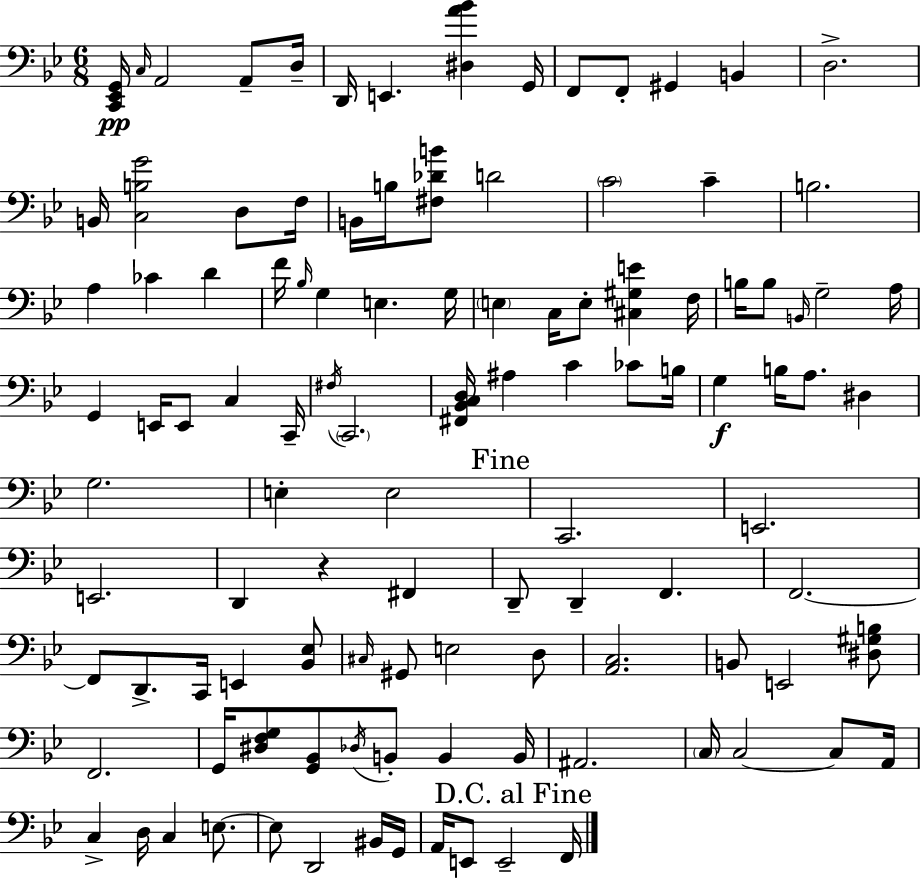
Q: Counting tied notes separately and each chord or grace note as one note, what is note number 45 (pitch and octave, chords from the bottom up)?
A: E2